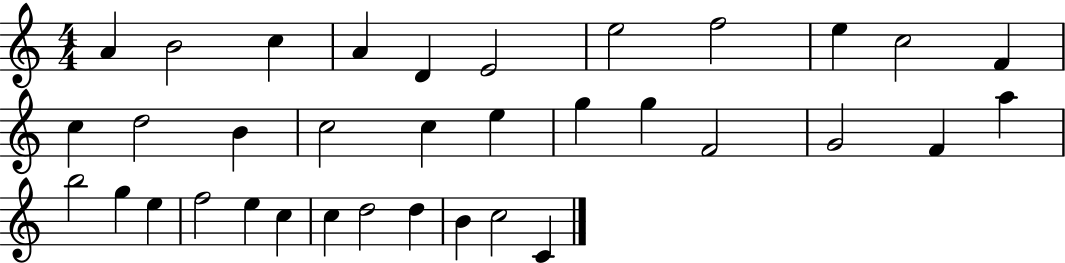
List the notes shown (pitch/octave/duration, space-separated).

A4/q B4/h C5/q A4/q D4/q E4/h E5/h F5/h E5/q C5/h F4/q C5/q D5/h B4/q C5/h C5/q E5/q G5/q G5/q F4/h G4/h F4/q A5/q B5/h G5/q E5/q F5/h E5/q C5/q C5/q D5/h D5/q B4/q C5/h C4/q